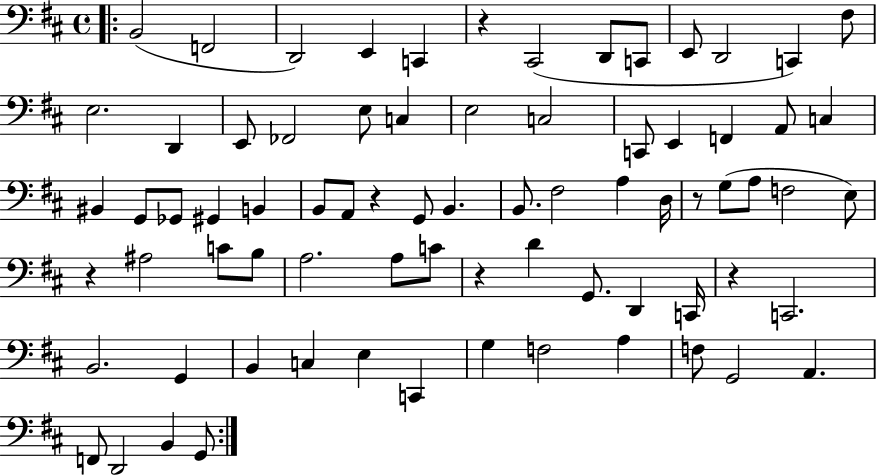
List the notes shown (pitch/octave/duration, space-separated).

B2/h F2/h D2/h E2/q C2/q R/q C#2/h D2/e C2/e E2/e D2/h C2/q F#3/e E3/h. D2/q E2/e Fb2/h E3/e C3/q E3/h C3/h C2/e E2/q F2/q A2/e C3/q B#2/q G2/e Gb2/e G#2/q B2/q B2/e A2/e R/q G2/e B2/q. B2/e. F#3/h A3/q D3/s R/e G3/e A3/e F3/h E3/e R/q A#3/h C4/e B3/e A3/h. A3/e C4/e R/q D4/q G2/e. D2/q C2/s R/q C2/h. B2/h. G2/q B2/q C3/q E3/q C2/q G3/q F3/h A3/q F3/e G2/h A2/q. F2/e D2/h B2/q G2/e